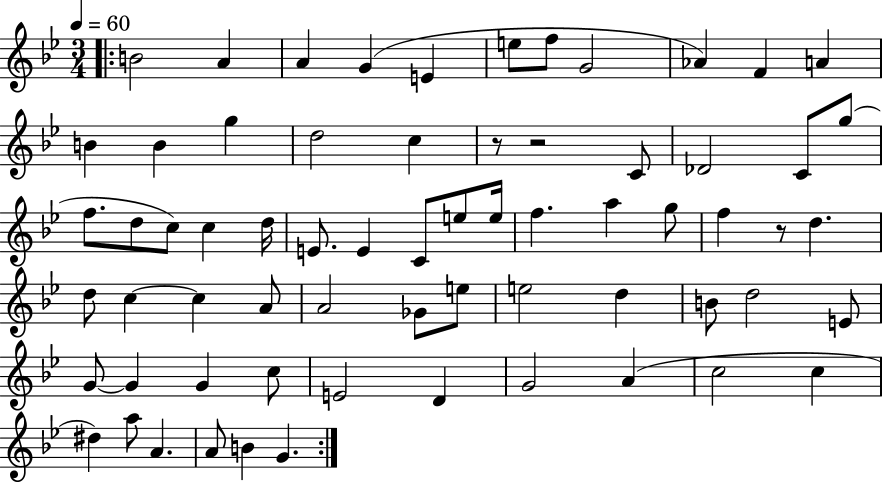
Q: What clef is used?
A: treble